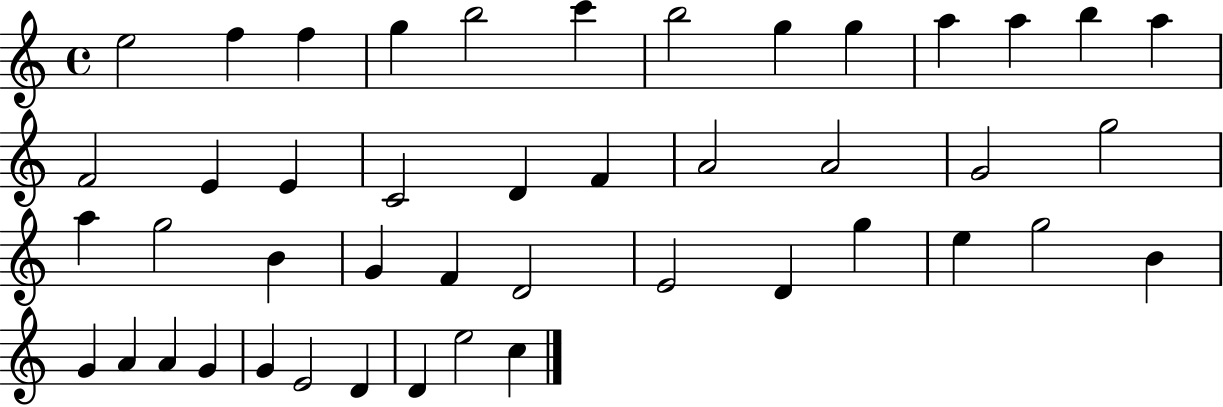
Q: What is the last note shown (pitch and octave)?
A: C5